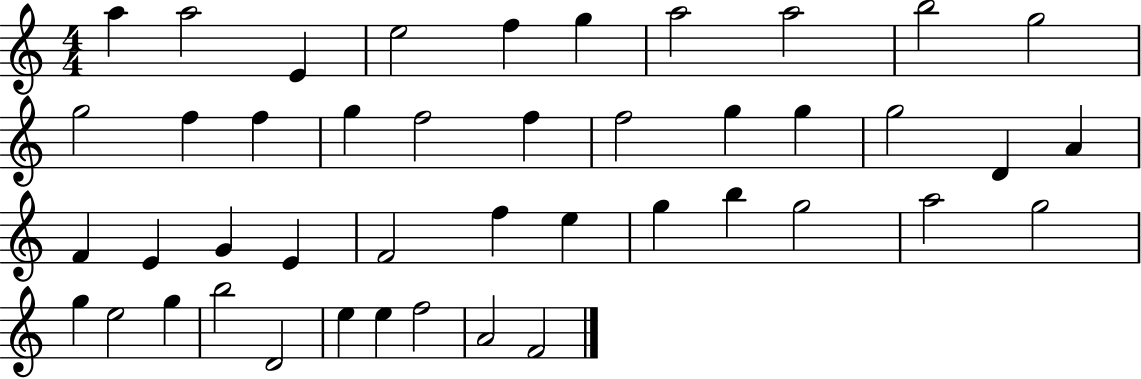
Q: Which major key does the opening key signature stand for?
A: C major